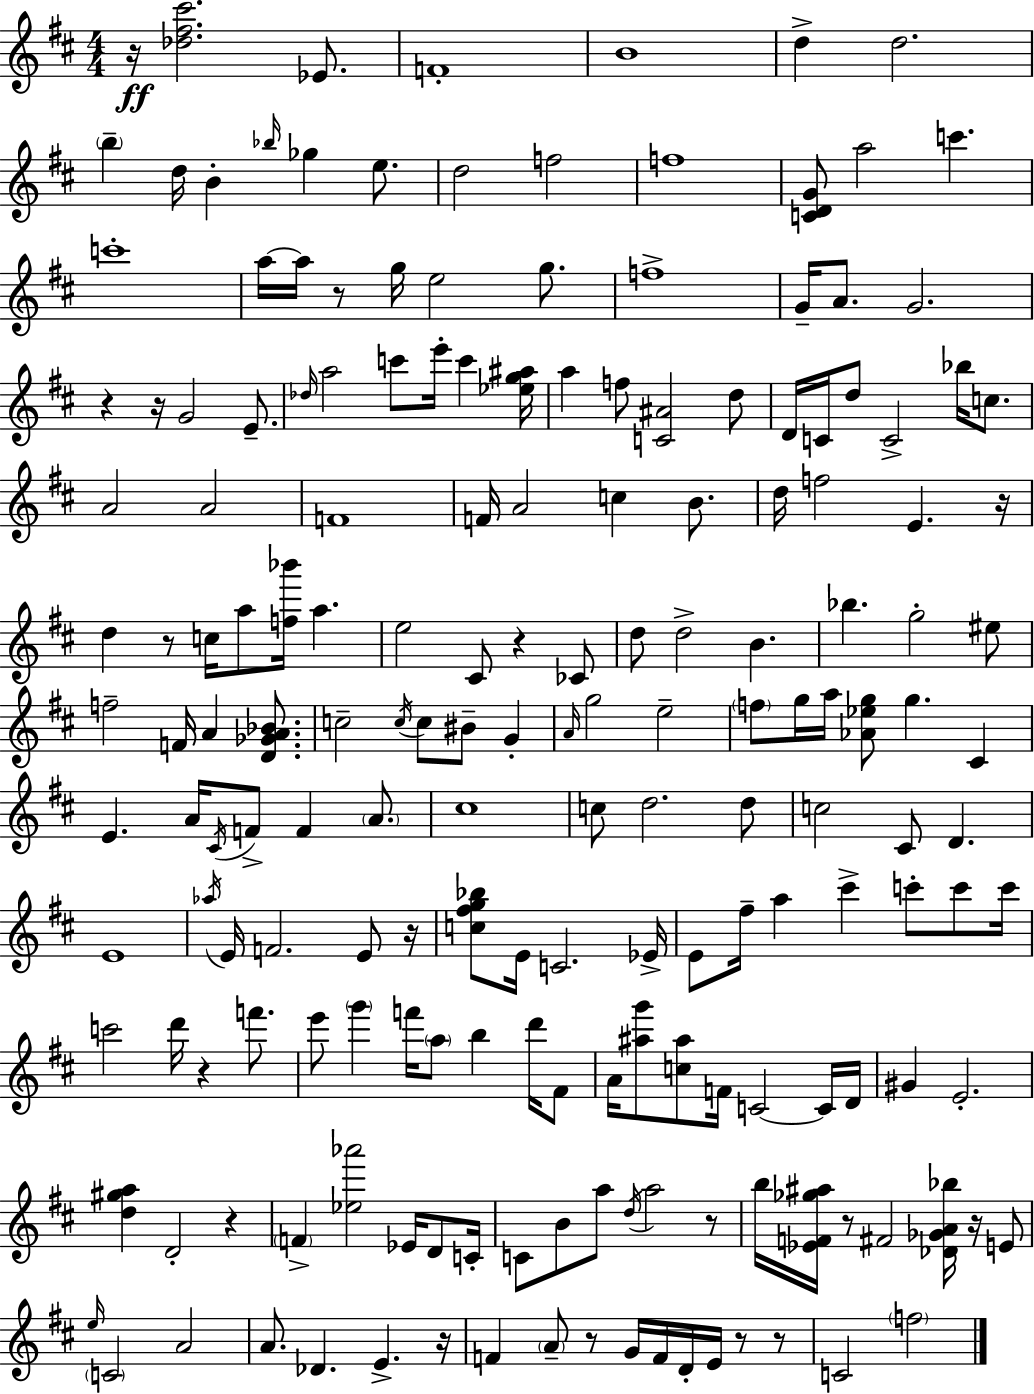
{
  \clef treble
  \numericTimeSignature
  \time 4/4
  \key d \major
  r16\ff <des'' fis'' cis'''>2. ees'8. | f'1-. | b'1 | d''4-> d''2. | \break \parenthesize b''4-- d''16 b'4-. \grace { bes''16 } ges''4 e''8. | d''2 f''2 | f''1 | <c' d' g'>8 a''2 c'''4. | \break c'''1-. | a''16~ a''16 r8 g''16 e''2 g''8. | f''1-> | g'16-- a'8. g'2. | \break r4 r16 g'2 e'8.-- | \grace { des''16 } a''2 c'''8 e'''16-. c'''4 <ees'' g'' ais''>16 | a''4 f''8 <c' ais'>2 d''8 | d'16 c'16 d''8 c'2-> bes''16 c''8. | \break a'2 a'2 | f'1 | f'16 a'2 c''4 b'8. | d''16 f''2 e'4. r16 | \break d''4 r8 c''16 a''8 <f'' bes'''>16 a''4. | e''2 cis'8 r4 ces'8 | d''8 d''2-> b'4. | bes''4. g''2-. eis''8 | \break f''2-- f'16 a'4 <d' ges' a' bes'>8. | c''2-- \acciaccatura { c''16 } c''8 bis'8-- g'4-. | \grace { a'16 } g''2 e''2-- | \parenthesize f''8 g''16 a''16 <aes' ees'' g''>8 g''4. cis'4 | \break e'4. a'16 \acciaccatura { cis'16 } f'8-> f'4 \parenthesize a'8. | cis''1 | c''8 d''2. d''8 | c''2 cis'8 d'4. | \break e'1 | \acciaccatura { aes''16 } e'16 f'2. e'8 r16 | <c'' fis'' g'' bes''>8 e'16 c'2. ees'16-> | e'8 fis''16-- a''4 cis'''4-> c'''8-. c'''8 c'''16 | \break c'''2 d'''16 r4 f'''8. | e'''8 \parenthesize g'''4 f'''16 \parenthesize a''8 b''4 d'''16 fis'8 | a'16 <ais'' g'''>8 <c'' ais''>8 f'16 c'2~ c'16 d'16 | gis'4 e'2.-. | \break <d'' gis'' a''>4 d'2-. r4 | \parenthesize f'4-> <ees'' aes'''>2 ees'16 d'8 c'16-. | c'8 b'8 a''8 \acciaccatura { d''16 } a''2 r8 | b''16 <ees' f' ges'' ais''>16 r8 fis'2 <des' ges' a' bes''>16 r16 e'8 | \break \grace { e''16 } \parenthesize c'2 a'2 | a'8. des'4. e'4.-> r16 | f'4 \parenthesize a'8-- r8 g'16 f'16 d'16-. e'16 r8 r8 | c'2 \parenthesize f''2 | \break \bar "|."
}